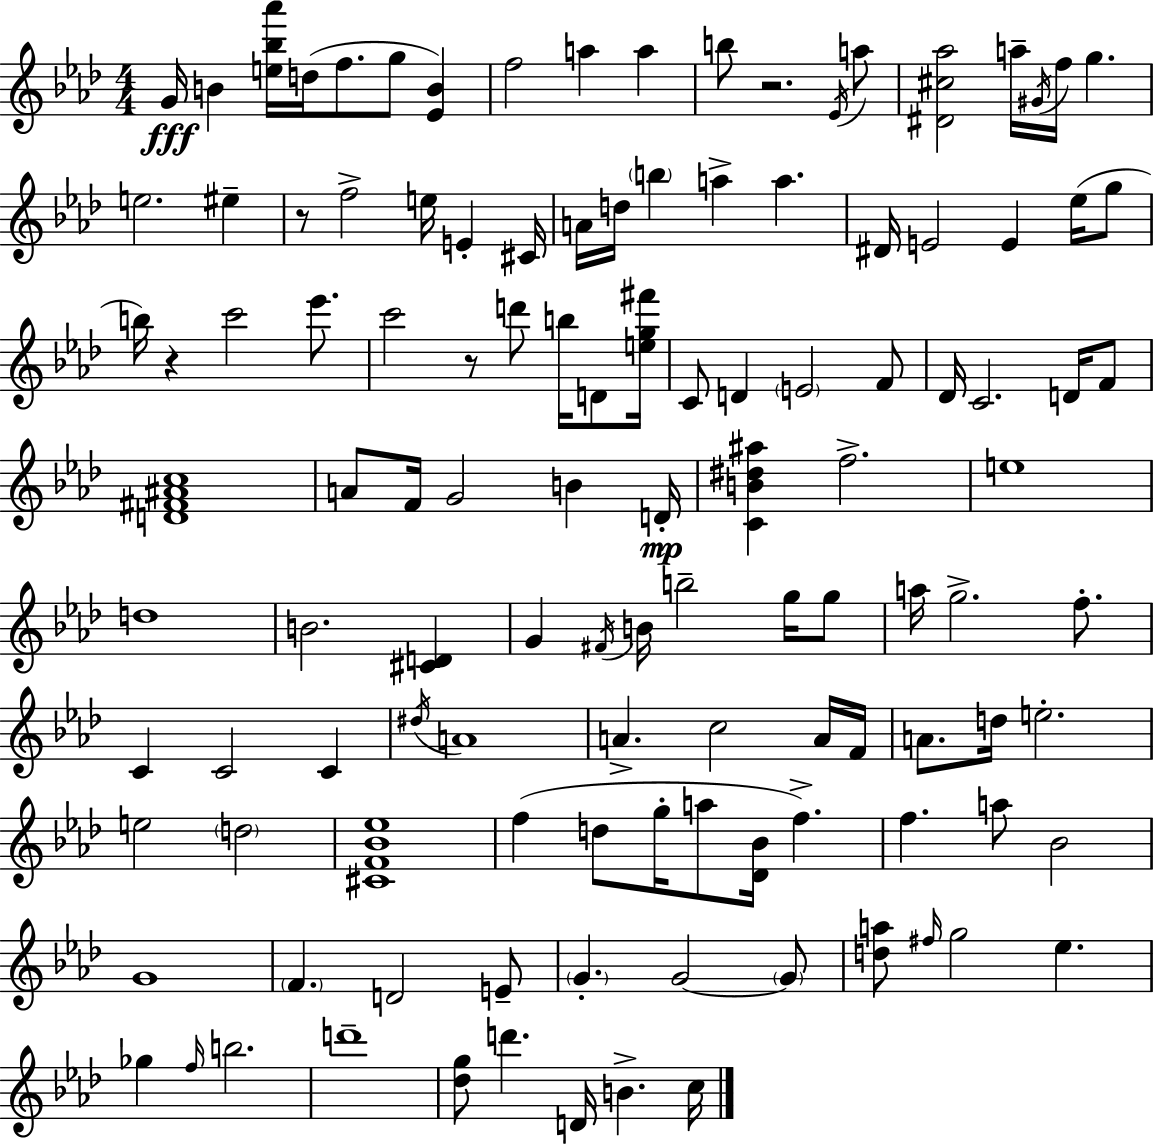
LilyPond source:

{
  \clef treble
  \numericTimeSignature
  \time 4/4
  \key f \minor
  g'16\fff b'4 <e'' bes'' aes'''>16 d''16( f''8. g''8 <ees' b'>4) | f''2 a''4 a''4 | b''8 r2. \acciaccatura { ees'16 } a''8 | <dis' cis'' aes''>2 a''16-- \acciaccatura { gis'16 } f''16 g''4. | \break e''2. eis''4-- | r8 f''2-> e''16 e'4-. cis'16 | a'16 d''16 \parenthesize b''4 a''4-> a''4. | dis'16 e'2 e'4 ees''16( g''8 | \break b''16) r4 c'''2 ees'''8. | c'''2 r8 d'''8 b''16 d'8 <e'' g'' fis'''>16 | c'8 d'4 \parenthesize e'2 f'8 | des'16 c'2. d'16 f'8 | \break <d' fis' ais' c''>1 | a'8 f'16 g'2 b'4 d'16-.\mp | <c' b' dis'' ais''>4 f''2.-> | e''1 | \break d''1 | b'2. <cis' d'>4 | g'4 \acciaccatura { fis'16 } b'16 b''2-- g''16 g''8 | a''16 g''2.-> f''8.-. | \break c'4 c'2 c'4 | \acciaccatura { dis''16 } a'1 | a'4.-> c''2 a'16 f'16 | a'8. d''16 e''2.-. | \break e''2 \parenthesize d''2 | <cis' f' bes' ees''>1 | f''4( d''8 g''16-. a''8 <des' bes'>16 f''4.->) | f''4. a''8 bes'2 | \break g'1 | \parenthesize f'4. d'2 e'8-- | \parenthesize g'4.-. g'2~ \parenthesize g'8 | <d'' a''>8 \grace { fis''16 } g''2 ees''4. | \break ges''4 \grace { f''16 } b''2. | d'''1-- | <des'' g''>8 d'''4. d'16 b'4.-> c''16 | \bar "|."
}